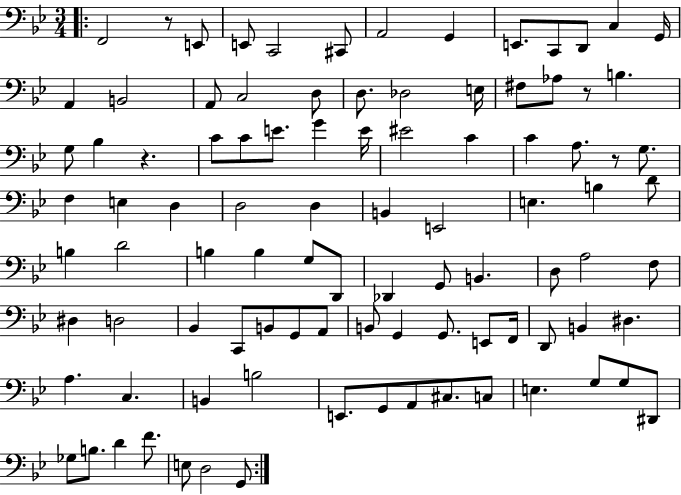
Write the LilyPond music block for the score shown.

{
  \clef bass
  \numericTimeSignature
  \time 3/4
  \key bes \major
  \repeat volta 2 { \bar ".|:" f,2 r8 e,8 | e,8 c,2 cis,8 | a,2 g,4 | e,8. c,8 d,8 c4 g,16 | \break a,4 b,2 | a,8 c2 d8 | d8. des2 e16 | fis8 aes8 r8 b4. | \break g8 bes4 r4. | c'8 c'8 e'8. g'4 e'16 | eis'2 c'4 | c'4 a8. r8 g8. | \break f4 e4 d4 | d2 d4 | b,4 e,2 | e4. b4 d'8 | \break b4 d'2 | b4 b4 g8 d,8 | des,4 g,8 b,4. | d8 a2 f8 | \break dis4 d2 | bes,4 c,8 b,8 g,8 a,8 | b,8 g,4 g,8. e,8 f,16 | d,8 b,4 dis4. | \break a4. c4. | b,4 b2 | e,8. g,8 a,8 cis8. c8 | e4. g8 g8 dis,8 | \break ges8 b8. d'4 f'8. | e8 d2 g,8 | }
}